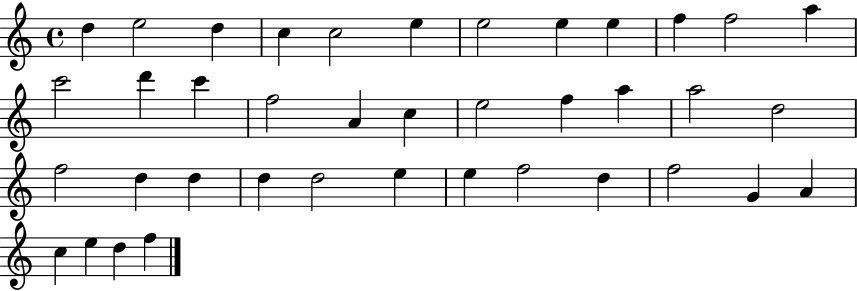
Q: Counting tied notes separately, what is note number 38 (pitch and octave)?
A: D5